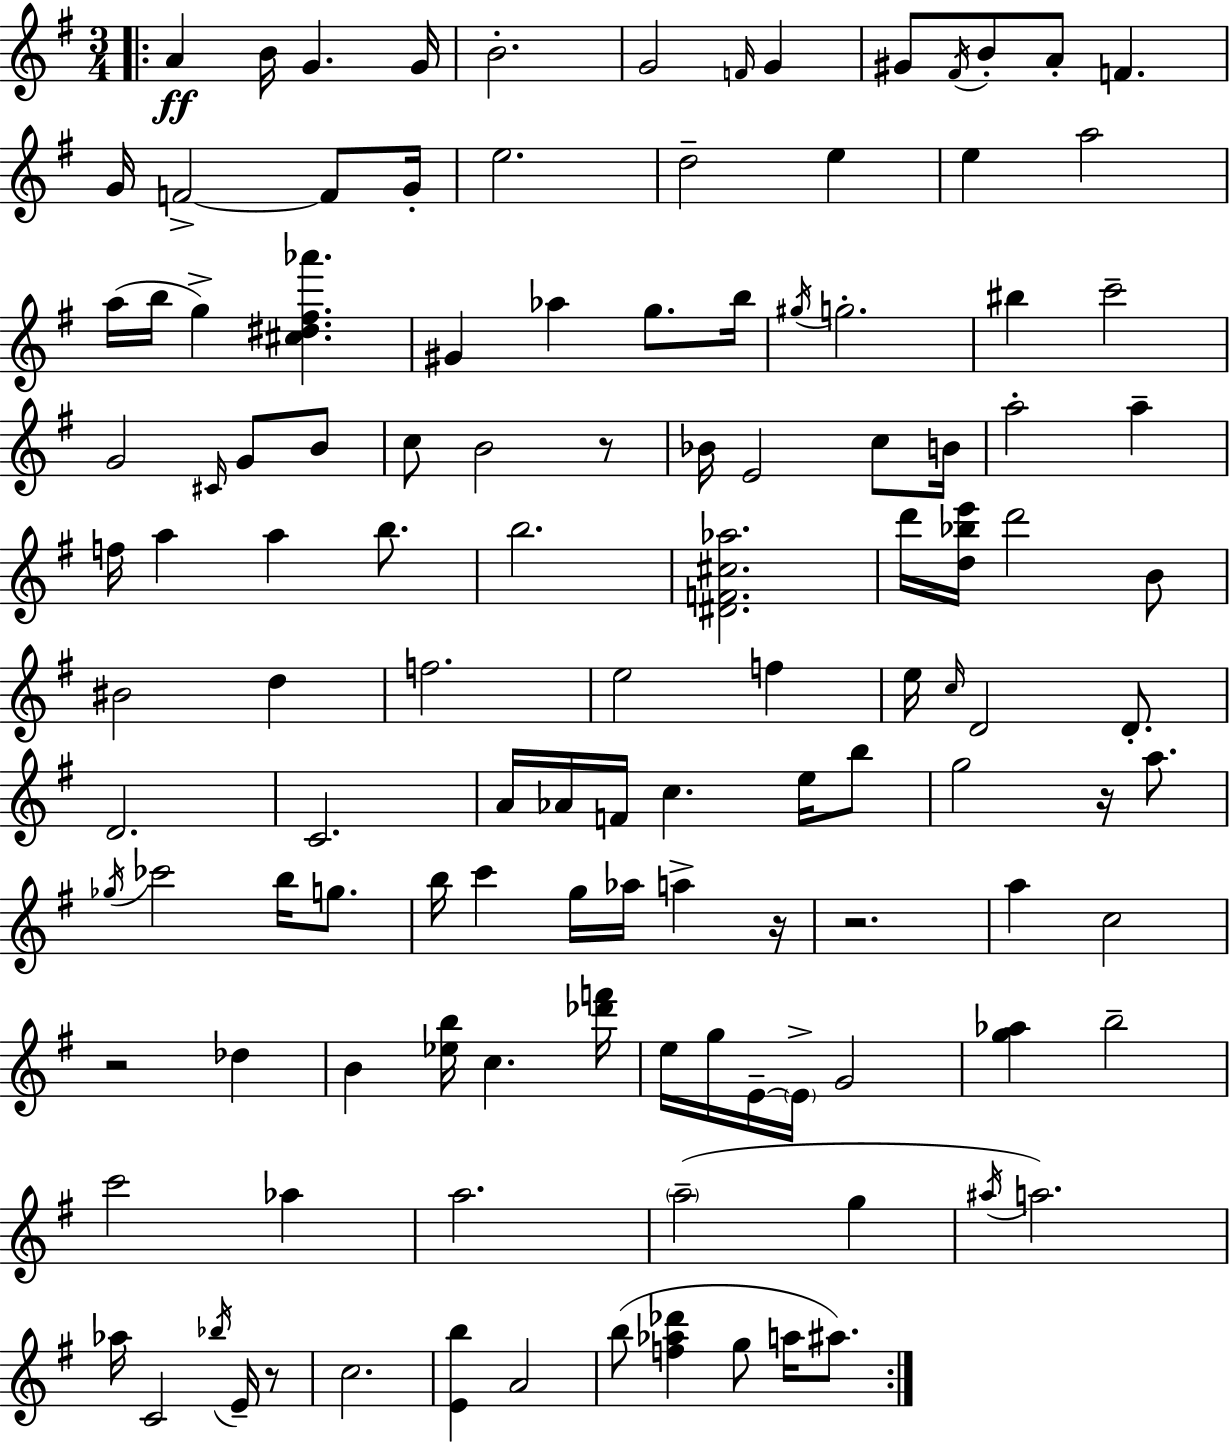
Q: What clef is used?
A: treble